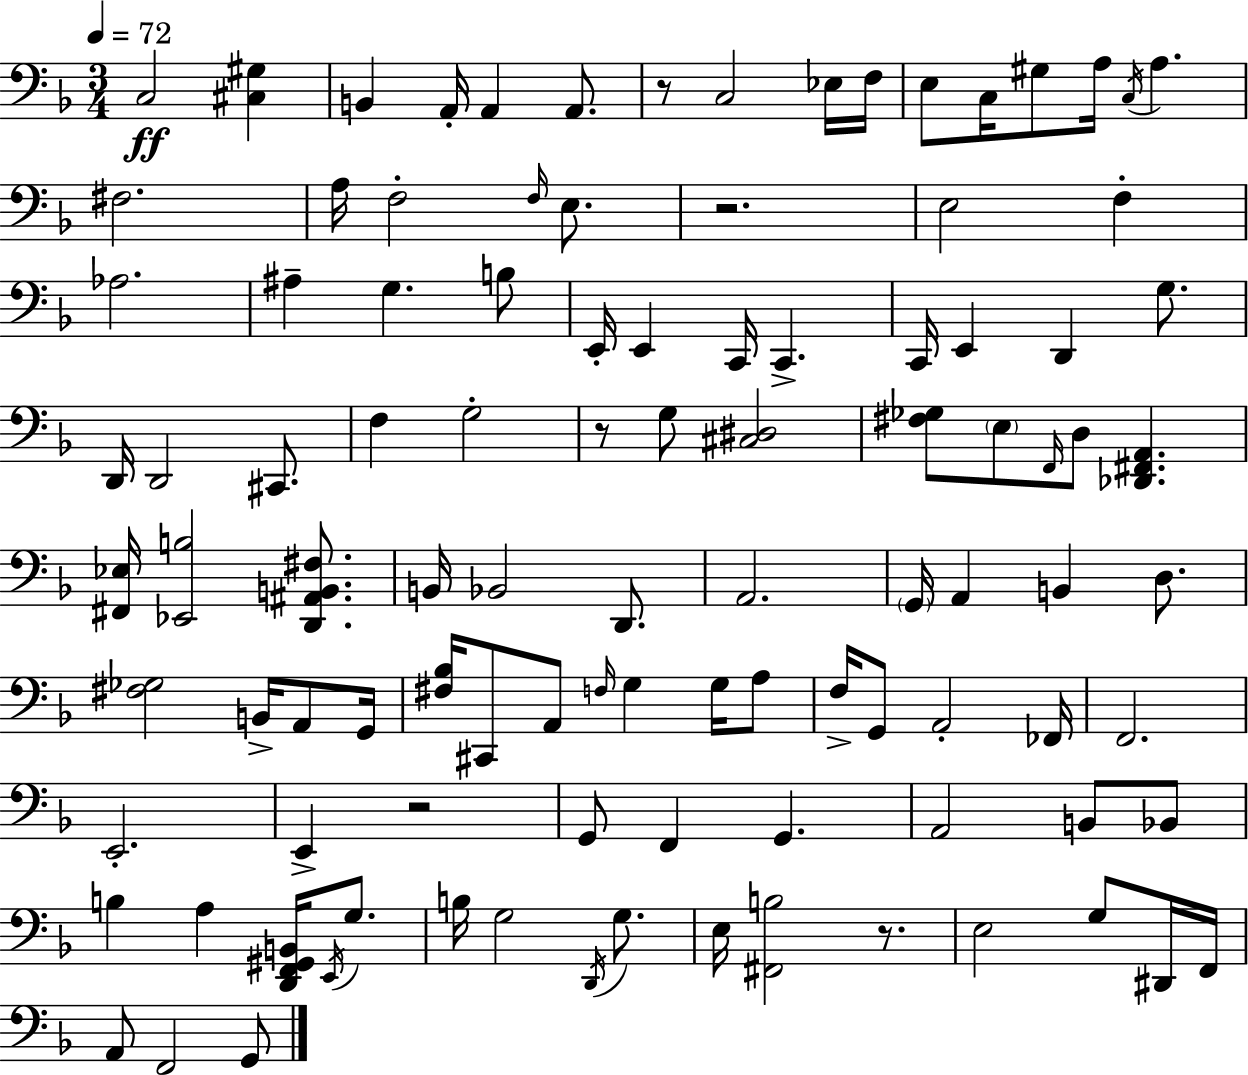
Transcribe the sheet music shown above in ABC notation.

X:1
T:
M:3/4
L:1/8
Q:1/4=72
K:Dm clef=bass
!ff!C,4 [^C,^G,]2 | =B,,2 .A,,/2 A,,2 A,,3/2 | z C,4 _E,/2 F,/2 | E, C,/2 ^G, A,/2 {/C,/2} A,3 |
^F,6 | A,/2 .F,4 {F,/2} E,3/2 | z6 | E,4 .F,2 |
_A,6 | !tenuto!^A,2 G,3 =B, | .E,,/2 E,,2 C,,/2 !accent!C,,3 | C,,/2 E,,2 D,,2 G,3/2 |
D,,/2 D,,4 ^C,,3/2 | F,2 .G,4 | z G, [^C,^D,]4 | [^F,_G,] E, {=F,,/2} D, [_D,,^F,,A,,]3 |
[^F,,_E,]/2 [_E,,=B,]4 [D,,^A,,=B,,^F,]3/2 | =B,,/2 _B,,4 D,,3/2 | A,,6 | G,,/2 A,,2 =B,,2 D,3/2 |
[^F,_G,]4 !accent!=B,,/2 A,, =G,,/2 | [^F,B,]/2 ^C,, A,, {=F,/2} G,2 G,/2 A, | !accent!F,/2 G,, .A,,4 _F,,/2 | F,,6 |
.E,,6 | !accent!E,,2 z4 | G,, F,,2 G,,3 | A,,4 =B,, _B,, |
=B,2 A,2 [D,,F,,^G,,=B,,]/2 {/E,,/2} =G,3/2 | =B,/2 G,4 {/D,,/2} G,3/2 | E,/2 [^F,,=B,]4 z3/2 | E,4 G, ^D,,/2 F,,/2 |
A,, F,,4 G,, |]